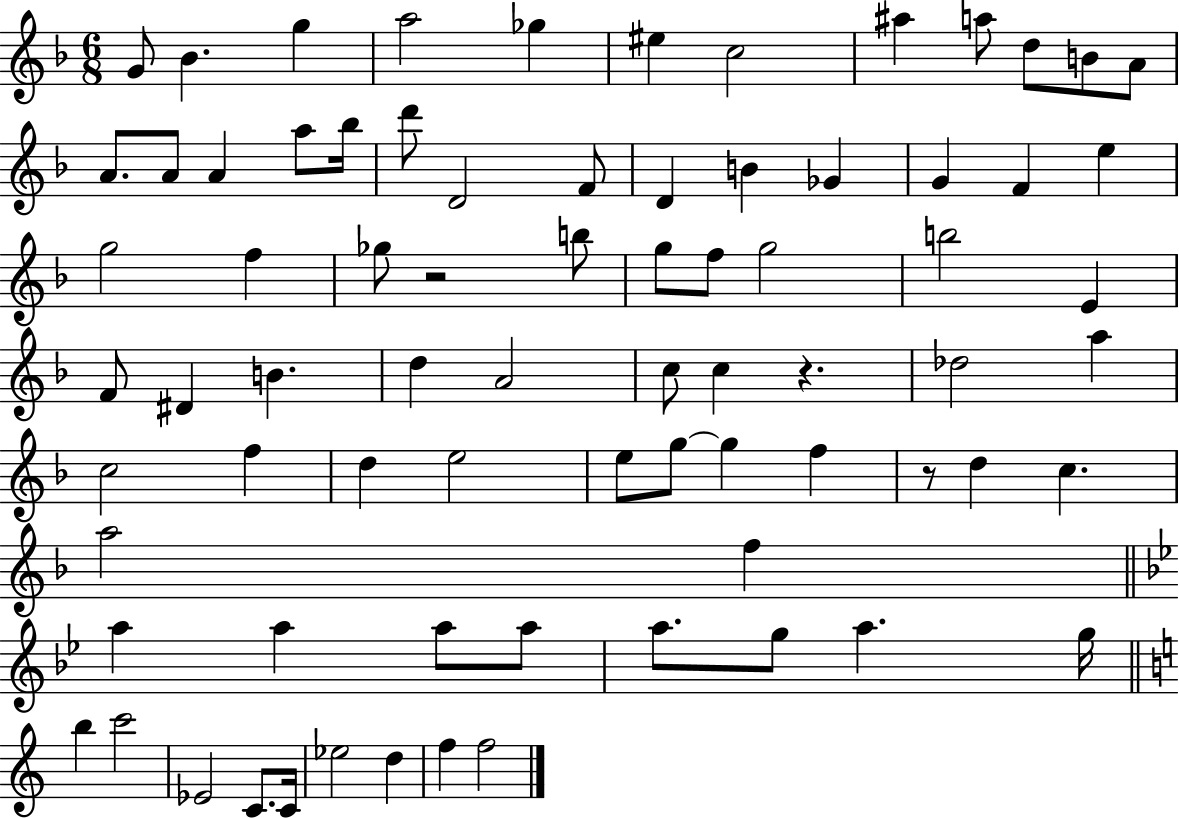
X:1
T:
M:6/8
L:1/8
K:F
G B3 g2 | a4 _g2 | ^e2 c4 | ^a2 =a d =B =A |
A3/2 A A2 a b/2 | d' D4 F | D2 =B2 _G2 | G2 F2 e2 |
g4 f2 | _g z4 =b | g f g4 | =b4 E2 |
F ^D2 =B3 | d2 A4 | c c2 z3 | _d4 a2 |
c4 f2 | d2 e4 | e g- g2 f2 | z d2 c3 |
a4 f2 ||
K:Gm
a2 a2 a a | a3/2 g a3 g/2 ||
K:C
b2 c'4 | _E4 C3/2 C/2 | _e4 d2 | f2 f4 |]